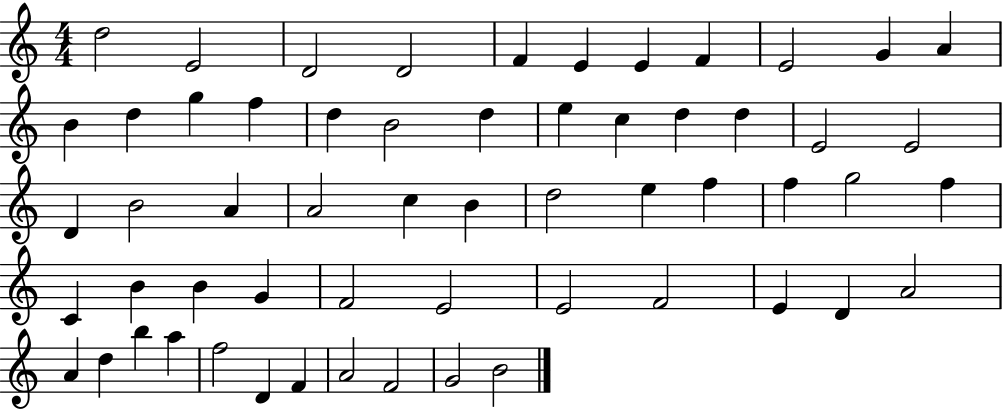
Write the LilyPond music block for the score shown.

{
  \clef treble
  \numericTimeSignature
  \time 4/4
  \key c \major
  d''2 e'2 | d'2 d'2 | f'4 e'4 e'4 f'4 | e'2 g'4 a'4 | \break b'4 d''4 g''4 f''4 | d''4 b'2 d''4 | e''4 c''4 d''4 d''4 | e'2 e'2 | \break d'4 b'2 a'4 | a'2 c''4 b'4 | d''2 e''4 f''4 | f''4 g''2 f''4 | \break c'4 b'4 b'4 g'4 | f'2 e'2 | e'2 f'2 | e'4 d'4 a'2 | \break a'4 d''4 b''4 a''4 | f''2 d'4 f'4 | a'2 f'2 | g'2 b'2 | \break \bar "|."
}